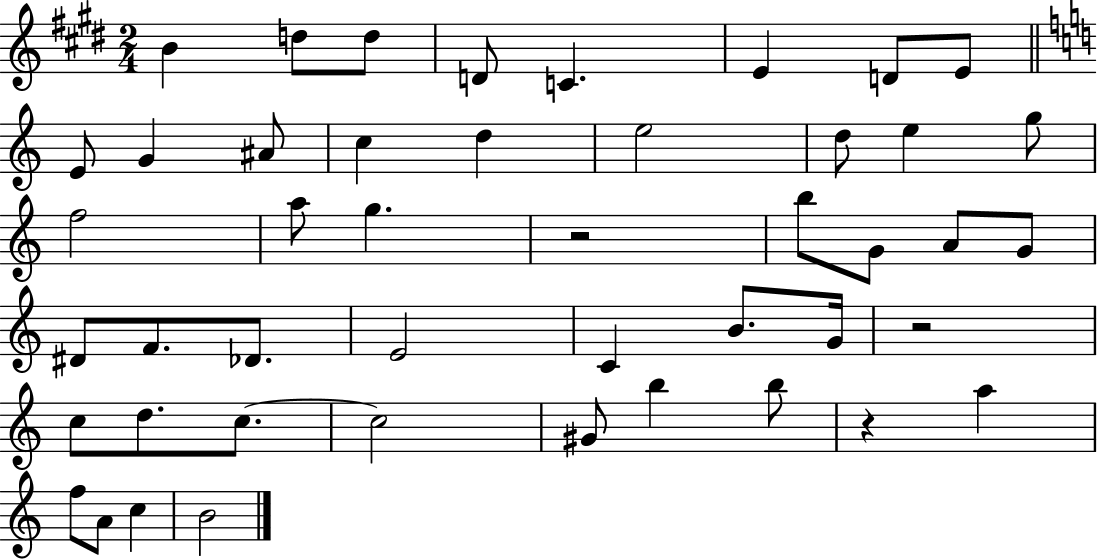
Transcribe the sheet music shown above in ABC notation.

X:1
T:
M:2/4
L:1/8
K:E
B2 =d =d | =D =C3 | E2 =D E ||
K:C
E G2 ^A | c2 d2 | e4 | d e2 g |
f4 | a g3 | z4 | b G A G |
^D F3/2 _D3/2 | E4 | C2 B3/2 G/2 | z4 |
c d3/2 c3/2- | c4 | ^G b2 b | z2 a2 |
f A c2 | B4 |]